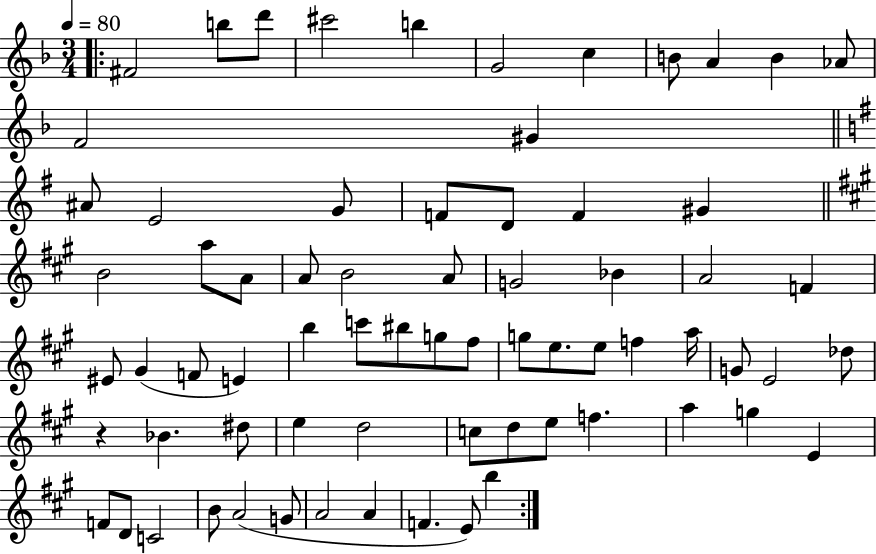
F#4/h B5/e D6/e C#6/h B5/q G4/h C5/q B4/e A4/q B4/q Ab4/e F4/h G#4/q A#4/e E4/h G4/e F4/e D4/e F4/q G#4/q B4/h A5/e A4/e A4/e B4/h A4/e G4/h Bb4/q A4/h F4/q E#4/e G#4/q F4/e E4/q B5/q C6/e B#5/e G5/e F#5/e G5/e E5/e. E5/e F5/q A5/s G4/e E4/h Db5/e R/q Bb4/q. D#5/e E5/q D5/h C5/e D5/e E5/e F5/q. A5/q G5/q E4/q F4/e D4/e C4/h B4/e A4/h G4/e A4/h A4/q F4/q. E4/e B5/q